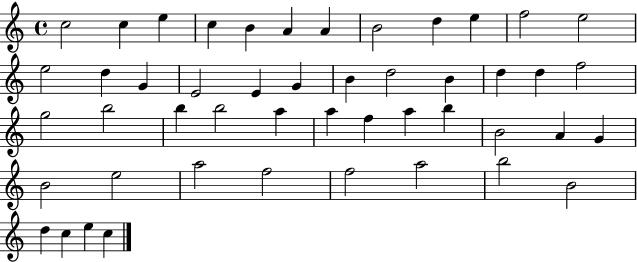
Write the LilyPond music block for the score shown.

{
  \clef treble
  \time 4/4
  \defaultTimeSignature
  \key c \major
  c''2 c''4 e''4 | c''4 b'4 a'4 a'4 | b'2 d''4 e''4 | f''2 e''2 | \break e''2 d''4 g'4 | e'2 e'4 g'4 | b'4 d''2 b'4 | d''4 d''4 f''2 | \break g''2 b''2 | b''4 b''2 a''4 | a''4 f''4 a''4 b''4 | b'2 a'4 g'4 | \break b'2 e''2 | a''2 f''2 | f''2 a''2 | b''2 b'2 | \break d''4 c''4 e''4 c''4 | \bar "|."
}